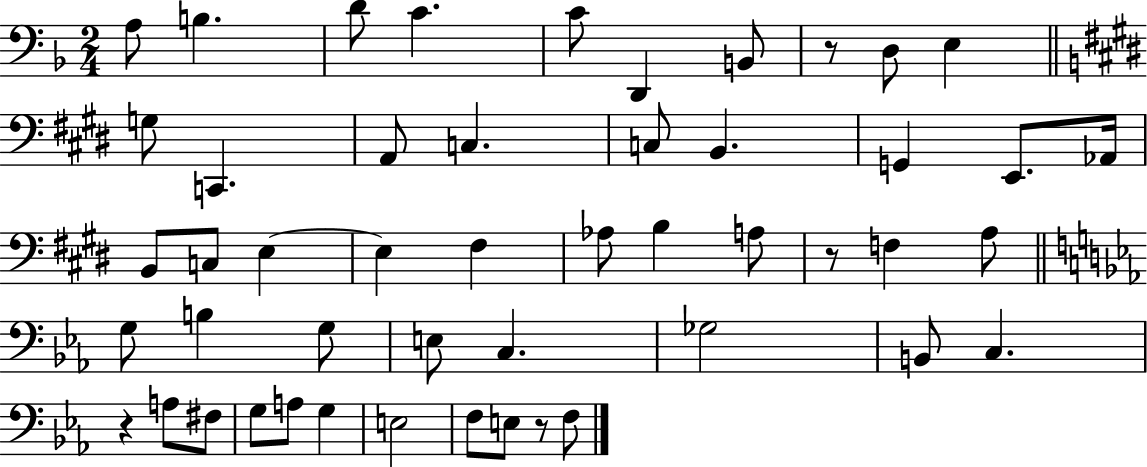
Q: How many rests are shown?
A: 4